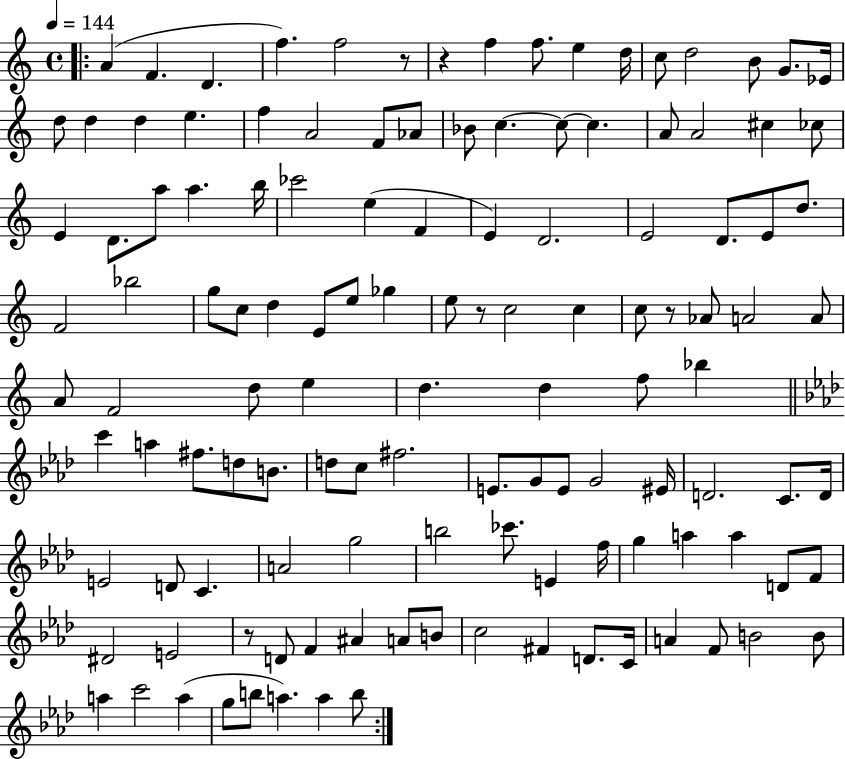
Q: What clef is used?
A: treble